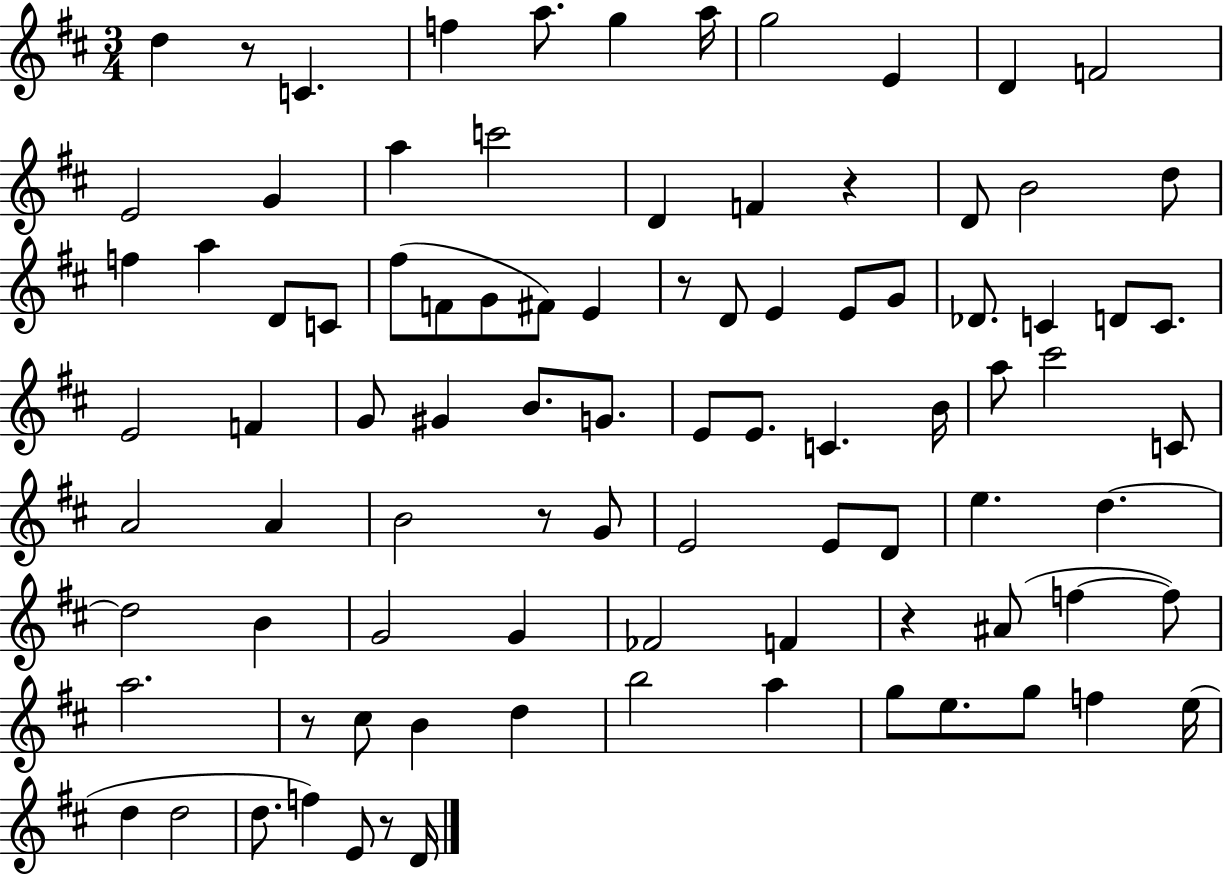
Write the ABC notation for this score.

X:1
T:
M:3/4
L:1/8
K:D
d2 z =C3 | =f2 a3/2 g2 a/2 | g4 E2 | D2 =F4 |
E4 G2 | a2 =c'4 | D2 =F2 z2 | D B4 d |
=f2 a2 D =C | (f =F G ^F) E2 | z D E2 E G | _D3/2 =C2 =D =C3/2 |
E4 =F2 | G ^G2 B3/2 =G3/2 | E E3/2 =C3 B/2 | a c'4 =C |
A4 A2 | B4 z G | E4 E D | e3 d3- |
d4 B2 | G4 G2 | _F4 =F2 | z2 (^A =f2- =f) |
a6 | z c B2 d2 | b4 a2 | g e3/2 g =f2 (e/2 |
d2 d4 | d3/2 =f2) E z D/2 |]